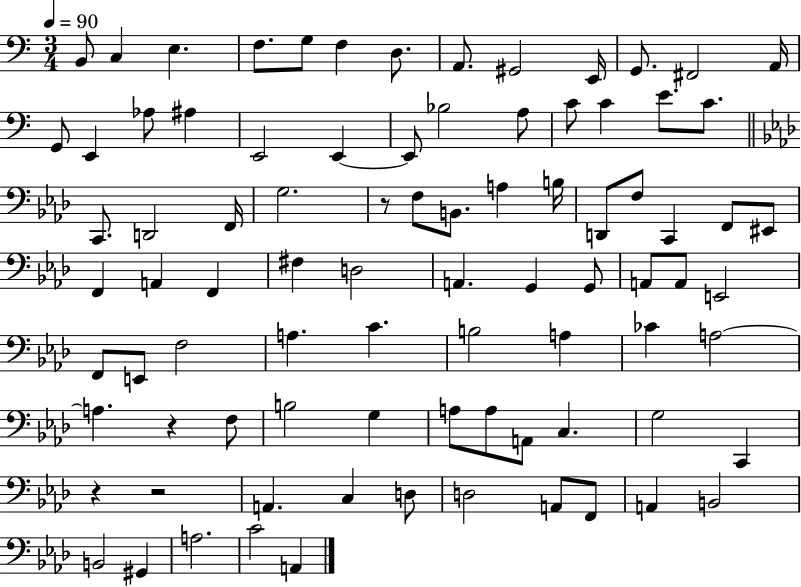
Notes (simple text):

B2/e C3/q E3/q. F3/e. G3/e F3/q D3/e. A2/e. G#2/h E2/s G2/e. F#2/h A2/s G2/e E2/q Ab3/e A#3/q E2/h E2/q E2/e Bb3/h A3/e C4/e C4/q E4/e. C4/e. C2/e. D2/h F2/s G3/h. R/e F3/e B2/e. A3/q B3/s D2/e F3/e C2/q F2/e E#2/e F2/q A2/q F2/q F#3/q D3/h A2/q. G2/q G2/e A2/e A2/e E2/h F2/e E2/e F3/h A3/q. C4/q. B3/h A3/q Cb4/q A3/h A3/q. R/q F3/e B3/h G3/q A3/e A3/e A2/e C3/q. G3/h C2/q R/q R/h A2/q. C3/q D3/e D3/h A2/e F2/e A2/q B2/h B2/h G#2/q A3/h. C4/h A2/q